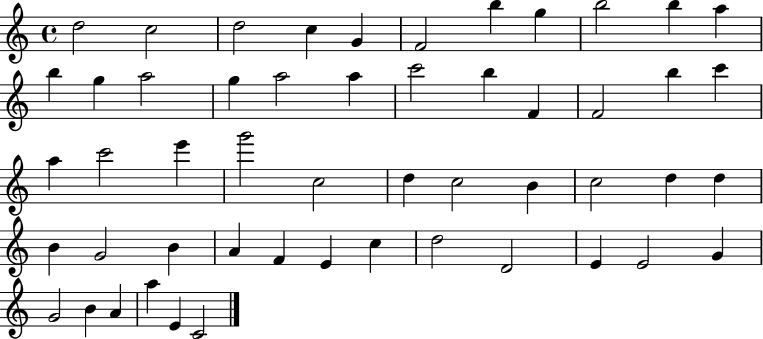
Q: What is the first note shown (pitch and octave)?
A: D5